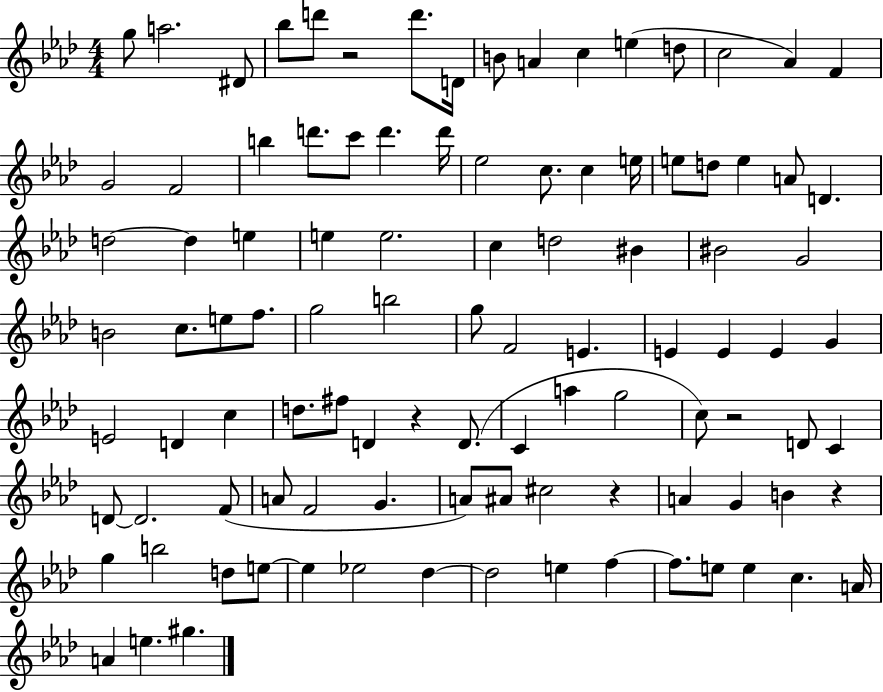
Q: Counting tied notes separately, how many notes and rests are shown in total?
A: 102